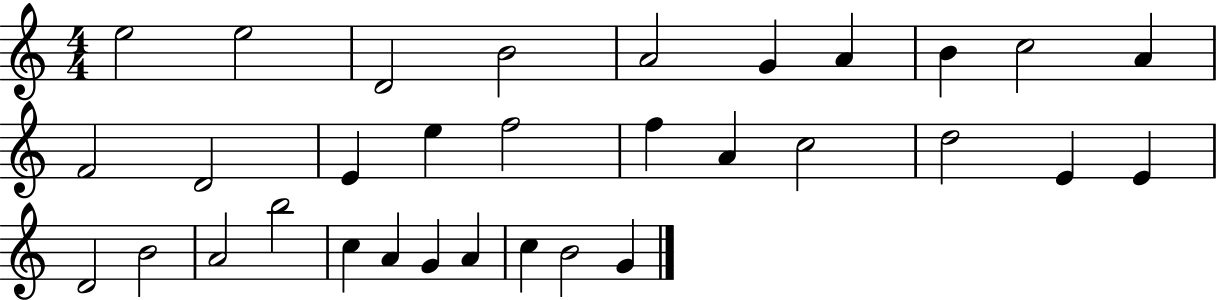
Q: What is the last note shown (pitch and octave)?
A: G4